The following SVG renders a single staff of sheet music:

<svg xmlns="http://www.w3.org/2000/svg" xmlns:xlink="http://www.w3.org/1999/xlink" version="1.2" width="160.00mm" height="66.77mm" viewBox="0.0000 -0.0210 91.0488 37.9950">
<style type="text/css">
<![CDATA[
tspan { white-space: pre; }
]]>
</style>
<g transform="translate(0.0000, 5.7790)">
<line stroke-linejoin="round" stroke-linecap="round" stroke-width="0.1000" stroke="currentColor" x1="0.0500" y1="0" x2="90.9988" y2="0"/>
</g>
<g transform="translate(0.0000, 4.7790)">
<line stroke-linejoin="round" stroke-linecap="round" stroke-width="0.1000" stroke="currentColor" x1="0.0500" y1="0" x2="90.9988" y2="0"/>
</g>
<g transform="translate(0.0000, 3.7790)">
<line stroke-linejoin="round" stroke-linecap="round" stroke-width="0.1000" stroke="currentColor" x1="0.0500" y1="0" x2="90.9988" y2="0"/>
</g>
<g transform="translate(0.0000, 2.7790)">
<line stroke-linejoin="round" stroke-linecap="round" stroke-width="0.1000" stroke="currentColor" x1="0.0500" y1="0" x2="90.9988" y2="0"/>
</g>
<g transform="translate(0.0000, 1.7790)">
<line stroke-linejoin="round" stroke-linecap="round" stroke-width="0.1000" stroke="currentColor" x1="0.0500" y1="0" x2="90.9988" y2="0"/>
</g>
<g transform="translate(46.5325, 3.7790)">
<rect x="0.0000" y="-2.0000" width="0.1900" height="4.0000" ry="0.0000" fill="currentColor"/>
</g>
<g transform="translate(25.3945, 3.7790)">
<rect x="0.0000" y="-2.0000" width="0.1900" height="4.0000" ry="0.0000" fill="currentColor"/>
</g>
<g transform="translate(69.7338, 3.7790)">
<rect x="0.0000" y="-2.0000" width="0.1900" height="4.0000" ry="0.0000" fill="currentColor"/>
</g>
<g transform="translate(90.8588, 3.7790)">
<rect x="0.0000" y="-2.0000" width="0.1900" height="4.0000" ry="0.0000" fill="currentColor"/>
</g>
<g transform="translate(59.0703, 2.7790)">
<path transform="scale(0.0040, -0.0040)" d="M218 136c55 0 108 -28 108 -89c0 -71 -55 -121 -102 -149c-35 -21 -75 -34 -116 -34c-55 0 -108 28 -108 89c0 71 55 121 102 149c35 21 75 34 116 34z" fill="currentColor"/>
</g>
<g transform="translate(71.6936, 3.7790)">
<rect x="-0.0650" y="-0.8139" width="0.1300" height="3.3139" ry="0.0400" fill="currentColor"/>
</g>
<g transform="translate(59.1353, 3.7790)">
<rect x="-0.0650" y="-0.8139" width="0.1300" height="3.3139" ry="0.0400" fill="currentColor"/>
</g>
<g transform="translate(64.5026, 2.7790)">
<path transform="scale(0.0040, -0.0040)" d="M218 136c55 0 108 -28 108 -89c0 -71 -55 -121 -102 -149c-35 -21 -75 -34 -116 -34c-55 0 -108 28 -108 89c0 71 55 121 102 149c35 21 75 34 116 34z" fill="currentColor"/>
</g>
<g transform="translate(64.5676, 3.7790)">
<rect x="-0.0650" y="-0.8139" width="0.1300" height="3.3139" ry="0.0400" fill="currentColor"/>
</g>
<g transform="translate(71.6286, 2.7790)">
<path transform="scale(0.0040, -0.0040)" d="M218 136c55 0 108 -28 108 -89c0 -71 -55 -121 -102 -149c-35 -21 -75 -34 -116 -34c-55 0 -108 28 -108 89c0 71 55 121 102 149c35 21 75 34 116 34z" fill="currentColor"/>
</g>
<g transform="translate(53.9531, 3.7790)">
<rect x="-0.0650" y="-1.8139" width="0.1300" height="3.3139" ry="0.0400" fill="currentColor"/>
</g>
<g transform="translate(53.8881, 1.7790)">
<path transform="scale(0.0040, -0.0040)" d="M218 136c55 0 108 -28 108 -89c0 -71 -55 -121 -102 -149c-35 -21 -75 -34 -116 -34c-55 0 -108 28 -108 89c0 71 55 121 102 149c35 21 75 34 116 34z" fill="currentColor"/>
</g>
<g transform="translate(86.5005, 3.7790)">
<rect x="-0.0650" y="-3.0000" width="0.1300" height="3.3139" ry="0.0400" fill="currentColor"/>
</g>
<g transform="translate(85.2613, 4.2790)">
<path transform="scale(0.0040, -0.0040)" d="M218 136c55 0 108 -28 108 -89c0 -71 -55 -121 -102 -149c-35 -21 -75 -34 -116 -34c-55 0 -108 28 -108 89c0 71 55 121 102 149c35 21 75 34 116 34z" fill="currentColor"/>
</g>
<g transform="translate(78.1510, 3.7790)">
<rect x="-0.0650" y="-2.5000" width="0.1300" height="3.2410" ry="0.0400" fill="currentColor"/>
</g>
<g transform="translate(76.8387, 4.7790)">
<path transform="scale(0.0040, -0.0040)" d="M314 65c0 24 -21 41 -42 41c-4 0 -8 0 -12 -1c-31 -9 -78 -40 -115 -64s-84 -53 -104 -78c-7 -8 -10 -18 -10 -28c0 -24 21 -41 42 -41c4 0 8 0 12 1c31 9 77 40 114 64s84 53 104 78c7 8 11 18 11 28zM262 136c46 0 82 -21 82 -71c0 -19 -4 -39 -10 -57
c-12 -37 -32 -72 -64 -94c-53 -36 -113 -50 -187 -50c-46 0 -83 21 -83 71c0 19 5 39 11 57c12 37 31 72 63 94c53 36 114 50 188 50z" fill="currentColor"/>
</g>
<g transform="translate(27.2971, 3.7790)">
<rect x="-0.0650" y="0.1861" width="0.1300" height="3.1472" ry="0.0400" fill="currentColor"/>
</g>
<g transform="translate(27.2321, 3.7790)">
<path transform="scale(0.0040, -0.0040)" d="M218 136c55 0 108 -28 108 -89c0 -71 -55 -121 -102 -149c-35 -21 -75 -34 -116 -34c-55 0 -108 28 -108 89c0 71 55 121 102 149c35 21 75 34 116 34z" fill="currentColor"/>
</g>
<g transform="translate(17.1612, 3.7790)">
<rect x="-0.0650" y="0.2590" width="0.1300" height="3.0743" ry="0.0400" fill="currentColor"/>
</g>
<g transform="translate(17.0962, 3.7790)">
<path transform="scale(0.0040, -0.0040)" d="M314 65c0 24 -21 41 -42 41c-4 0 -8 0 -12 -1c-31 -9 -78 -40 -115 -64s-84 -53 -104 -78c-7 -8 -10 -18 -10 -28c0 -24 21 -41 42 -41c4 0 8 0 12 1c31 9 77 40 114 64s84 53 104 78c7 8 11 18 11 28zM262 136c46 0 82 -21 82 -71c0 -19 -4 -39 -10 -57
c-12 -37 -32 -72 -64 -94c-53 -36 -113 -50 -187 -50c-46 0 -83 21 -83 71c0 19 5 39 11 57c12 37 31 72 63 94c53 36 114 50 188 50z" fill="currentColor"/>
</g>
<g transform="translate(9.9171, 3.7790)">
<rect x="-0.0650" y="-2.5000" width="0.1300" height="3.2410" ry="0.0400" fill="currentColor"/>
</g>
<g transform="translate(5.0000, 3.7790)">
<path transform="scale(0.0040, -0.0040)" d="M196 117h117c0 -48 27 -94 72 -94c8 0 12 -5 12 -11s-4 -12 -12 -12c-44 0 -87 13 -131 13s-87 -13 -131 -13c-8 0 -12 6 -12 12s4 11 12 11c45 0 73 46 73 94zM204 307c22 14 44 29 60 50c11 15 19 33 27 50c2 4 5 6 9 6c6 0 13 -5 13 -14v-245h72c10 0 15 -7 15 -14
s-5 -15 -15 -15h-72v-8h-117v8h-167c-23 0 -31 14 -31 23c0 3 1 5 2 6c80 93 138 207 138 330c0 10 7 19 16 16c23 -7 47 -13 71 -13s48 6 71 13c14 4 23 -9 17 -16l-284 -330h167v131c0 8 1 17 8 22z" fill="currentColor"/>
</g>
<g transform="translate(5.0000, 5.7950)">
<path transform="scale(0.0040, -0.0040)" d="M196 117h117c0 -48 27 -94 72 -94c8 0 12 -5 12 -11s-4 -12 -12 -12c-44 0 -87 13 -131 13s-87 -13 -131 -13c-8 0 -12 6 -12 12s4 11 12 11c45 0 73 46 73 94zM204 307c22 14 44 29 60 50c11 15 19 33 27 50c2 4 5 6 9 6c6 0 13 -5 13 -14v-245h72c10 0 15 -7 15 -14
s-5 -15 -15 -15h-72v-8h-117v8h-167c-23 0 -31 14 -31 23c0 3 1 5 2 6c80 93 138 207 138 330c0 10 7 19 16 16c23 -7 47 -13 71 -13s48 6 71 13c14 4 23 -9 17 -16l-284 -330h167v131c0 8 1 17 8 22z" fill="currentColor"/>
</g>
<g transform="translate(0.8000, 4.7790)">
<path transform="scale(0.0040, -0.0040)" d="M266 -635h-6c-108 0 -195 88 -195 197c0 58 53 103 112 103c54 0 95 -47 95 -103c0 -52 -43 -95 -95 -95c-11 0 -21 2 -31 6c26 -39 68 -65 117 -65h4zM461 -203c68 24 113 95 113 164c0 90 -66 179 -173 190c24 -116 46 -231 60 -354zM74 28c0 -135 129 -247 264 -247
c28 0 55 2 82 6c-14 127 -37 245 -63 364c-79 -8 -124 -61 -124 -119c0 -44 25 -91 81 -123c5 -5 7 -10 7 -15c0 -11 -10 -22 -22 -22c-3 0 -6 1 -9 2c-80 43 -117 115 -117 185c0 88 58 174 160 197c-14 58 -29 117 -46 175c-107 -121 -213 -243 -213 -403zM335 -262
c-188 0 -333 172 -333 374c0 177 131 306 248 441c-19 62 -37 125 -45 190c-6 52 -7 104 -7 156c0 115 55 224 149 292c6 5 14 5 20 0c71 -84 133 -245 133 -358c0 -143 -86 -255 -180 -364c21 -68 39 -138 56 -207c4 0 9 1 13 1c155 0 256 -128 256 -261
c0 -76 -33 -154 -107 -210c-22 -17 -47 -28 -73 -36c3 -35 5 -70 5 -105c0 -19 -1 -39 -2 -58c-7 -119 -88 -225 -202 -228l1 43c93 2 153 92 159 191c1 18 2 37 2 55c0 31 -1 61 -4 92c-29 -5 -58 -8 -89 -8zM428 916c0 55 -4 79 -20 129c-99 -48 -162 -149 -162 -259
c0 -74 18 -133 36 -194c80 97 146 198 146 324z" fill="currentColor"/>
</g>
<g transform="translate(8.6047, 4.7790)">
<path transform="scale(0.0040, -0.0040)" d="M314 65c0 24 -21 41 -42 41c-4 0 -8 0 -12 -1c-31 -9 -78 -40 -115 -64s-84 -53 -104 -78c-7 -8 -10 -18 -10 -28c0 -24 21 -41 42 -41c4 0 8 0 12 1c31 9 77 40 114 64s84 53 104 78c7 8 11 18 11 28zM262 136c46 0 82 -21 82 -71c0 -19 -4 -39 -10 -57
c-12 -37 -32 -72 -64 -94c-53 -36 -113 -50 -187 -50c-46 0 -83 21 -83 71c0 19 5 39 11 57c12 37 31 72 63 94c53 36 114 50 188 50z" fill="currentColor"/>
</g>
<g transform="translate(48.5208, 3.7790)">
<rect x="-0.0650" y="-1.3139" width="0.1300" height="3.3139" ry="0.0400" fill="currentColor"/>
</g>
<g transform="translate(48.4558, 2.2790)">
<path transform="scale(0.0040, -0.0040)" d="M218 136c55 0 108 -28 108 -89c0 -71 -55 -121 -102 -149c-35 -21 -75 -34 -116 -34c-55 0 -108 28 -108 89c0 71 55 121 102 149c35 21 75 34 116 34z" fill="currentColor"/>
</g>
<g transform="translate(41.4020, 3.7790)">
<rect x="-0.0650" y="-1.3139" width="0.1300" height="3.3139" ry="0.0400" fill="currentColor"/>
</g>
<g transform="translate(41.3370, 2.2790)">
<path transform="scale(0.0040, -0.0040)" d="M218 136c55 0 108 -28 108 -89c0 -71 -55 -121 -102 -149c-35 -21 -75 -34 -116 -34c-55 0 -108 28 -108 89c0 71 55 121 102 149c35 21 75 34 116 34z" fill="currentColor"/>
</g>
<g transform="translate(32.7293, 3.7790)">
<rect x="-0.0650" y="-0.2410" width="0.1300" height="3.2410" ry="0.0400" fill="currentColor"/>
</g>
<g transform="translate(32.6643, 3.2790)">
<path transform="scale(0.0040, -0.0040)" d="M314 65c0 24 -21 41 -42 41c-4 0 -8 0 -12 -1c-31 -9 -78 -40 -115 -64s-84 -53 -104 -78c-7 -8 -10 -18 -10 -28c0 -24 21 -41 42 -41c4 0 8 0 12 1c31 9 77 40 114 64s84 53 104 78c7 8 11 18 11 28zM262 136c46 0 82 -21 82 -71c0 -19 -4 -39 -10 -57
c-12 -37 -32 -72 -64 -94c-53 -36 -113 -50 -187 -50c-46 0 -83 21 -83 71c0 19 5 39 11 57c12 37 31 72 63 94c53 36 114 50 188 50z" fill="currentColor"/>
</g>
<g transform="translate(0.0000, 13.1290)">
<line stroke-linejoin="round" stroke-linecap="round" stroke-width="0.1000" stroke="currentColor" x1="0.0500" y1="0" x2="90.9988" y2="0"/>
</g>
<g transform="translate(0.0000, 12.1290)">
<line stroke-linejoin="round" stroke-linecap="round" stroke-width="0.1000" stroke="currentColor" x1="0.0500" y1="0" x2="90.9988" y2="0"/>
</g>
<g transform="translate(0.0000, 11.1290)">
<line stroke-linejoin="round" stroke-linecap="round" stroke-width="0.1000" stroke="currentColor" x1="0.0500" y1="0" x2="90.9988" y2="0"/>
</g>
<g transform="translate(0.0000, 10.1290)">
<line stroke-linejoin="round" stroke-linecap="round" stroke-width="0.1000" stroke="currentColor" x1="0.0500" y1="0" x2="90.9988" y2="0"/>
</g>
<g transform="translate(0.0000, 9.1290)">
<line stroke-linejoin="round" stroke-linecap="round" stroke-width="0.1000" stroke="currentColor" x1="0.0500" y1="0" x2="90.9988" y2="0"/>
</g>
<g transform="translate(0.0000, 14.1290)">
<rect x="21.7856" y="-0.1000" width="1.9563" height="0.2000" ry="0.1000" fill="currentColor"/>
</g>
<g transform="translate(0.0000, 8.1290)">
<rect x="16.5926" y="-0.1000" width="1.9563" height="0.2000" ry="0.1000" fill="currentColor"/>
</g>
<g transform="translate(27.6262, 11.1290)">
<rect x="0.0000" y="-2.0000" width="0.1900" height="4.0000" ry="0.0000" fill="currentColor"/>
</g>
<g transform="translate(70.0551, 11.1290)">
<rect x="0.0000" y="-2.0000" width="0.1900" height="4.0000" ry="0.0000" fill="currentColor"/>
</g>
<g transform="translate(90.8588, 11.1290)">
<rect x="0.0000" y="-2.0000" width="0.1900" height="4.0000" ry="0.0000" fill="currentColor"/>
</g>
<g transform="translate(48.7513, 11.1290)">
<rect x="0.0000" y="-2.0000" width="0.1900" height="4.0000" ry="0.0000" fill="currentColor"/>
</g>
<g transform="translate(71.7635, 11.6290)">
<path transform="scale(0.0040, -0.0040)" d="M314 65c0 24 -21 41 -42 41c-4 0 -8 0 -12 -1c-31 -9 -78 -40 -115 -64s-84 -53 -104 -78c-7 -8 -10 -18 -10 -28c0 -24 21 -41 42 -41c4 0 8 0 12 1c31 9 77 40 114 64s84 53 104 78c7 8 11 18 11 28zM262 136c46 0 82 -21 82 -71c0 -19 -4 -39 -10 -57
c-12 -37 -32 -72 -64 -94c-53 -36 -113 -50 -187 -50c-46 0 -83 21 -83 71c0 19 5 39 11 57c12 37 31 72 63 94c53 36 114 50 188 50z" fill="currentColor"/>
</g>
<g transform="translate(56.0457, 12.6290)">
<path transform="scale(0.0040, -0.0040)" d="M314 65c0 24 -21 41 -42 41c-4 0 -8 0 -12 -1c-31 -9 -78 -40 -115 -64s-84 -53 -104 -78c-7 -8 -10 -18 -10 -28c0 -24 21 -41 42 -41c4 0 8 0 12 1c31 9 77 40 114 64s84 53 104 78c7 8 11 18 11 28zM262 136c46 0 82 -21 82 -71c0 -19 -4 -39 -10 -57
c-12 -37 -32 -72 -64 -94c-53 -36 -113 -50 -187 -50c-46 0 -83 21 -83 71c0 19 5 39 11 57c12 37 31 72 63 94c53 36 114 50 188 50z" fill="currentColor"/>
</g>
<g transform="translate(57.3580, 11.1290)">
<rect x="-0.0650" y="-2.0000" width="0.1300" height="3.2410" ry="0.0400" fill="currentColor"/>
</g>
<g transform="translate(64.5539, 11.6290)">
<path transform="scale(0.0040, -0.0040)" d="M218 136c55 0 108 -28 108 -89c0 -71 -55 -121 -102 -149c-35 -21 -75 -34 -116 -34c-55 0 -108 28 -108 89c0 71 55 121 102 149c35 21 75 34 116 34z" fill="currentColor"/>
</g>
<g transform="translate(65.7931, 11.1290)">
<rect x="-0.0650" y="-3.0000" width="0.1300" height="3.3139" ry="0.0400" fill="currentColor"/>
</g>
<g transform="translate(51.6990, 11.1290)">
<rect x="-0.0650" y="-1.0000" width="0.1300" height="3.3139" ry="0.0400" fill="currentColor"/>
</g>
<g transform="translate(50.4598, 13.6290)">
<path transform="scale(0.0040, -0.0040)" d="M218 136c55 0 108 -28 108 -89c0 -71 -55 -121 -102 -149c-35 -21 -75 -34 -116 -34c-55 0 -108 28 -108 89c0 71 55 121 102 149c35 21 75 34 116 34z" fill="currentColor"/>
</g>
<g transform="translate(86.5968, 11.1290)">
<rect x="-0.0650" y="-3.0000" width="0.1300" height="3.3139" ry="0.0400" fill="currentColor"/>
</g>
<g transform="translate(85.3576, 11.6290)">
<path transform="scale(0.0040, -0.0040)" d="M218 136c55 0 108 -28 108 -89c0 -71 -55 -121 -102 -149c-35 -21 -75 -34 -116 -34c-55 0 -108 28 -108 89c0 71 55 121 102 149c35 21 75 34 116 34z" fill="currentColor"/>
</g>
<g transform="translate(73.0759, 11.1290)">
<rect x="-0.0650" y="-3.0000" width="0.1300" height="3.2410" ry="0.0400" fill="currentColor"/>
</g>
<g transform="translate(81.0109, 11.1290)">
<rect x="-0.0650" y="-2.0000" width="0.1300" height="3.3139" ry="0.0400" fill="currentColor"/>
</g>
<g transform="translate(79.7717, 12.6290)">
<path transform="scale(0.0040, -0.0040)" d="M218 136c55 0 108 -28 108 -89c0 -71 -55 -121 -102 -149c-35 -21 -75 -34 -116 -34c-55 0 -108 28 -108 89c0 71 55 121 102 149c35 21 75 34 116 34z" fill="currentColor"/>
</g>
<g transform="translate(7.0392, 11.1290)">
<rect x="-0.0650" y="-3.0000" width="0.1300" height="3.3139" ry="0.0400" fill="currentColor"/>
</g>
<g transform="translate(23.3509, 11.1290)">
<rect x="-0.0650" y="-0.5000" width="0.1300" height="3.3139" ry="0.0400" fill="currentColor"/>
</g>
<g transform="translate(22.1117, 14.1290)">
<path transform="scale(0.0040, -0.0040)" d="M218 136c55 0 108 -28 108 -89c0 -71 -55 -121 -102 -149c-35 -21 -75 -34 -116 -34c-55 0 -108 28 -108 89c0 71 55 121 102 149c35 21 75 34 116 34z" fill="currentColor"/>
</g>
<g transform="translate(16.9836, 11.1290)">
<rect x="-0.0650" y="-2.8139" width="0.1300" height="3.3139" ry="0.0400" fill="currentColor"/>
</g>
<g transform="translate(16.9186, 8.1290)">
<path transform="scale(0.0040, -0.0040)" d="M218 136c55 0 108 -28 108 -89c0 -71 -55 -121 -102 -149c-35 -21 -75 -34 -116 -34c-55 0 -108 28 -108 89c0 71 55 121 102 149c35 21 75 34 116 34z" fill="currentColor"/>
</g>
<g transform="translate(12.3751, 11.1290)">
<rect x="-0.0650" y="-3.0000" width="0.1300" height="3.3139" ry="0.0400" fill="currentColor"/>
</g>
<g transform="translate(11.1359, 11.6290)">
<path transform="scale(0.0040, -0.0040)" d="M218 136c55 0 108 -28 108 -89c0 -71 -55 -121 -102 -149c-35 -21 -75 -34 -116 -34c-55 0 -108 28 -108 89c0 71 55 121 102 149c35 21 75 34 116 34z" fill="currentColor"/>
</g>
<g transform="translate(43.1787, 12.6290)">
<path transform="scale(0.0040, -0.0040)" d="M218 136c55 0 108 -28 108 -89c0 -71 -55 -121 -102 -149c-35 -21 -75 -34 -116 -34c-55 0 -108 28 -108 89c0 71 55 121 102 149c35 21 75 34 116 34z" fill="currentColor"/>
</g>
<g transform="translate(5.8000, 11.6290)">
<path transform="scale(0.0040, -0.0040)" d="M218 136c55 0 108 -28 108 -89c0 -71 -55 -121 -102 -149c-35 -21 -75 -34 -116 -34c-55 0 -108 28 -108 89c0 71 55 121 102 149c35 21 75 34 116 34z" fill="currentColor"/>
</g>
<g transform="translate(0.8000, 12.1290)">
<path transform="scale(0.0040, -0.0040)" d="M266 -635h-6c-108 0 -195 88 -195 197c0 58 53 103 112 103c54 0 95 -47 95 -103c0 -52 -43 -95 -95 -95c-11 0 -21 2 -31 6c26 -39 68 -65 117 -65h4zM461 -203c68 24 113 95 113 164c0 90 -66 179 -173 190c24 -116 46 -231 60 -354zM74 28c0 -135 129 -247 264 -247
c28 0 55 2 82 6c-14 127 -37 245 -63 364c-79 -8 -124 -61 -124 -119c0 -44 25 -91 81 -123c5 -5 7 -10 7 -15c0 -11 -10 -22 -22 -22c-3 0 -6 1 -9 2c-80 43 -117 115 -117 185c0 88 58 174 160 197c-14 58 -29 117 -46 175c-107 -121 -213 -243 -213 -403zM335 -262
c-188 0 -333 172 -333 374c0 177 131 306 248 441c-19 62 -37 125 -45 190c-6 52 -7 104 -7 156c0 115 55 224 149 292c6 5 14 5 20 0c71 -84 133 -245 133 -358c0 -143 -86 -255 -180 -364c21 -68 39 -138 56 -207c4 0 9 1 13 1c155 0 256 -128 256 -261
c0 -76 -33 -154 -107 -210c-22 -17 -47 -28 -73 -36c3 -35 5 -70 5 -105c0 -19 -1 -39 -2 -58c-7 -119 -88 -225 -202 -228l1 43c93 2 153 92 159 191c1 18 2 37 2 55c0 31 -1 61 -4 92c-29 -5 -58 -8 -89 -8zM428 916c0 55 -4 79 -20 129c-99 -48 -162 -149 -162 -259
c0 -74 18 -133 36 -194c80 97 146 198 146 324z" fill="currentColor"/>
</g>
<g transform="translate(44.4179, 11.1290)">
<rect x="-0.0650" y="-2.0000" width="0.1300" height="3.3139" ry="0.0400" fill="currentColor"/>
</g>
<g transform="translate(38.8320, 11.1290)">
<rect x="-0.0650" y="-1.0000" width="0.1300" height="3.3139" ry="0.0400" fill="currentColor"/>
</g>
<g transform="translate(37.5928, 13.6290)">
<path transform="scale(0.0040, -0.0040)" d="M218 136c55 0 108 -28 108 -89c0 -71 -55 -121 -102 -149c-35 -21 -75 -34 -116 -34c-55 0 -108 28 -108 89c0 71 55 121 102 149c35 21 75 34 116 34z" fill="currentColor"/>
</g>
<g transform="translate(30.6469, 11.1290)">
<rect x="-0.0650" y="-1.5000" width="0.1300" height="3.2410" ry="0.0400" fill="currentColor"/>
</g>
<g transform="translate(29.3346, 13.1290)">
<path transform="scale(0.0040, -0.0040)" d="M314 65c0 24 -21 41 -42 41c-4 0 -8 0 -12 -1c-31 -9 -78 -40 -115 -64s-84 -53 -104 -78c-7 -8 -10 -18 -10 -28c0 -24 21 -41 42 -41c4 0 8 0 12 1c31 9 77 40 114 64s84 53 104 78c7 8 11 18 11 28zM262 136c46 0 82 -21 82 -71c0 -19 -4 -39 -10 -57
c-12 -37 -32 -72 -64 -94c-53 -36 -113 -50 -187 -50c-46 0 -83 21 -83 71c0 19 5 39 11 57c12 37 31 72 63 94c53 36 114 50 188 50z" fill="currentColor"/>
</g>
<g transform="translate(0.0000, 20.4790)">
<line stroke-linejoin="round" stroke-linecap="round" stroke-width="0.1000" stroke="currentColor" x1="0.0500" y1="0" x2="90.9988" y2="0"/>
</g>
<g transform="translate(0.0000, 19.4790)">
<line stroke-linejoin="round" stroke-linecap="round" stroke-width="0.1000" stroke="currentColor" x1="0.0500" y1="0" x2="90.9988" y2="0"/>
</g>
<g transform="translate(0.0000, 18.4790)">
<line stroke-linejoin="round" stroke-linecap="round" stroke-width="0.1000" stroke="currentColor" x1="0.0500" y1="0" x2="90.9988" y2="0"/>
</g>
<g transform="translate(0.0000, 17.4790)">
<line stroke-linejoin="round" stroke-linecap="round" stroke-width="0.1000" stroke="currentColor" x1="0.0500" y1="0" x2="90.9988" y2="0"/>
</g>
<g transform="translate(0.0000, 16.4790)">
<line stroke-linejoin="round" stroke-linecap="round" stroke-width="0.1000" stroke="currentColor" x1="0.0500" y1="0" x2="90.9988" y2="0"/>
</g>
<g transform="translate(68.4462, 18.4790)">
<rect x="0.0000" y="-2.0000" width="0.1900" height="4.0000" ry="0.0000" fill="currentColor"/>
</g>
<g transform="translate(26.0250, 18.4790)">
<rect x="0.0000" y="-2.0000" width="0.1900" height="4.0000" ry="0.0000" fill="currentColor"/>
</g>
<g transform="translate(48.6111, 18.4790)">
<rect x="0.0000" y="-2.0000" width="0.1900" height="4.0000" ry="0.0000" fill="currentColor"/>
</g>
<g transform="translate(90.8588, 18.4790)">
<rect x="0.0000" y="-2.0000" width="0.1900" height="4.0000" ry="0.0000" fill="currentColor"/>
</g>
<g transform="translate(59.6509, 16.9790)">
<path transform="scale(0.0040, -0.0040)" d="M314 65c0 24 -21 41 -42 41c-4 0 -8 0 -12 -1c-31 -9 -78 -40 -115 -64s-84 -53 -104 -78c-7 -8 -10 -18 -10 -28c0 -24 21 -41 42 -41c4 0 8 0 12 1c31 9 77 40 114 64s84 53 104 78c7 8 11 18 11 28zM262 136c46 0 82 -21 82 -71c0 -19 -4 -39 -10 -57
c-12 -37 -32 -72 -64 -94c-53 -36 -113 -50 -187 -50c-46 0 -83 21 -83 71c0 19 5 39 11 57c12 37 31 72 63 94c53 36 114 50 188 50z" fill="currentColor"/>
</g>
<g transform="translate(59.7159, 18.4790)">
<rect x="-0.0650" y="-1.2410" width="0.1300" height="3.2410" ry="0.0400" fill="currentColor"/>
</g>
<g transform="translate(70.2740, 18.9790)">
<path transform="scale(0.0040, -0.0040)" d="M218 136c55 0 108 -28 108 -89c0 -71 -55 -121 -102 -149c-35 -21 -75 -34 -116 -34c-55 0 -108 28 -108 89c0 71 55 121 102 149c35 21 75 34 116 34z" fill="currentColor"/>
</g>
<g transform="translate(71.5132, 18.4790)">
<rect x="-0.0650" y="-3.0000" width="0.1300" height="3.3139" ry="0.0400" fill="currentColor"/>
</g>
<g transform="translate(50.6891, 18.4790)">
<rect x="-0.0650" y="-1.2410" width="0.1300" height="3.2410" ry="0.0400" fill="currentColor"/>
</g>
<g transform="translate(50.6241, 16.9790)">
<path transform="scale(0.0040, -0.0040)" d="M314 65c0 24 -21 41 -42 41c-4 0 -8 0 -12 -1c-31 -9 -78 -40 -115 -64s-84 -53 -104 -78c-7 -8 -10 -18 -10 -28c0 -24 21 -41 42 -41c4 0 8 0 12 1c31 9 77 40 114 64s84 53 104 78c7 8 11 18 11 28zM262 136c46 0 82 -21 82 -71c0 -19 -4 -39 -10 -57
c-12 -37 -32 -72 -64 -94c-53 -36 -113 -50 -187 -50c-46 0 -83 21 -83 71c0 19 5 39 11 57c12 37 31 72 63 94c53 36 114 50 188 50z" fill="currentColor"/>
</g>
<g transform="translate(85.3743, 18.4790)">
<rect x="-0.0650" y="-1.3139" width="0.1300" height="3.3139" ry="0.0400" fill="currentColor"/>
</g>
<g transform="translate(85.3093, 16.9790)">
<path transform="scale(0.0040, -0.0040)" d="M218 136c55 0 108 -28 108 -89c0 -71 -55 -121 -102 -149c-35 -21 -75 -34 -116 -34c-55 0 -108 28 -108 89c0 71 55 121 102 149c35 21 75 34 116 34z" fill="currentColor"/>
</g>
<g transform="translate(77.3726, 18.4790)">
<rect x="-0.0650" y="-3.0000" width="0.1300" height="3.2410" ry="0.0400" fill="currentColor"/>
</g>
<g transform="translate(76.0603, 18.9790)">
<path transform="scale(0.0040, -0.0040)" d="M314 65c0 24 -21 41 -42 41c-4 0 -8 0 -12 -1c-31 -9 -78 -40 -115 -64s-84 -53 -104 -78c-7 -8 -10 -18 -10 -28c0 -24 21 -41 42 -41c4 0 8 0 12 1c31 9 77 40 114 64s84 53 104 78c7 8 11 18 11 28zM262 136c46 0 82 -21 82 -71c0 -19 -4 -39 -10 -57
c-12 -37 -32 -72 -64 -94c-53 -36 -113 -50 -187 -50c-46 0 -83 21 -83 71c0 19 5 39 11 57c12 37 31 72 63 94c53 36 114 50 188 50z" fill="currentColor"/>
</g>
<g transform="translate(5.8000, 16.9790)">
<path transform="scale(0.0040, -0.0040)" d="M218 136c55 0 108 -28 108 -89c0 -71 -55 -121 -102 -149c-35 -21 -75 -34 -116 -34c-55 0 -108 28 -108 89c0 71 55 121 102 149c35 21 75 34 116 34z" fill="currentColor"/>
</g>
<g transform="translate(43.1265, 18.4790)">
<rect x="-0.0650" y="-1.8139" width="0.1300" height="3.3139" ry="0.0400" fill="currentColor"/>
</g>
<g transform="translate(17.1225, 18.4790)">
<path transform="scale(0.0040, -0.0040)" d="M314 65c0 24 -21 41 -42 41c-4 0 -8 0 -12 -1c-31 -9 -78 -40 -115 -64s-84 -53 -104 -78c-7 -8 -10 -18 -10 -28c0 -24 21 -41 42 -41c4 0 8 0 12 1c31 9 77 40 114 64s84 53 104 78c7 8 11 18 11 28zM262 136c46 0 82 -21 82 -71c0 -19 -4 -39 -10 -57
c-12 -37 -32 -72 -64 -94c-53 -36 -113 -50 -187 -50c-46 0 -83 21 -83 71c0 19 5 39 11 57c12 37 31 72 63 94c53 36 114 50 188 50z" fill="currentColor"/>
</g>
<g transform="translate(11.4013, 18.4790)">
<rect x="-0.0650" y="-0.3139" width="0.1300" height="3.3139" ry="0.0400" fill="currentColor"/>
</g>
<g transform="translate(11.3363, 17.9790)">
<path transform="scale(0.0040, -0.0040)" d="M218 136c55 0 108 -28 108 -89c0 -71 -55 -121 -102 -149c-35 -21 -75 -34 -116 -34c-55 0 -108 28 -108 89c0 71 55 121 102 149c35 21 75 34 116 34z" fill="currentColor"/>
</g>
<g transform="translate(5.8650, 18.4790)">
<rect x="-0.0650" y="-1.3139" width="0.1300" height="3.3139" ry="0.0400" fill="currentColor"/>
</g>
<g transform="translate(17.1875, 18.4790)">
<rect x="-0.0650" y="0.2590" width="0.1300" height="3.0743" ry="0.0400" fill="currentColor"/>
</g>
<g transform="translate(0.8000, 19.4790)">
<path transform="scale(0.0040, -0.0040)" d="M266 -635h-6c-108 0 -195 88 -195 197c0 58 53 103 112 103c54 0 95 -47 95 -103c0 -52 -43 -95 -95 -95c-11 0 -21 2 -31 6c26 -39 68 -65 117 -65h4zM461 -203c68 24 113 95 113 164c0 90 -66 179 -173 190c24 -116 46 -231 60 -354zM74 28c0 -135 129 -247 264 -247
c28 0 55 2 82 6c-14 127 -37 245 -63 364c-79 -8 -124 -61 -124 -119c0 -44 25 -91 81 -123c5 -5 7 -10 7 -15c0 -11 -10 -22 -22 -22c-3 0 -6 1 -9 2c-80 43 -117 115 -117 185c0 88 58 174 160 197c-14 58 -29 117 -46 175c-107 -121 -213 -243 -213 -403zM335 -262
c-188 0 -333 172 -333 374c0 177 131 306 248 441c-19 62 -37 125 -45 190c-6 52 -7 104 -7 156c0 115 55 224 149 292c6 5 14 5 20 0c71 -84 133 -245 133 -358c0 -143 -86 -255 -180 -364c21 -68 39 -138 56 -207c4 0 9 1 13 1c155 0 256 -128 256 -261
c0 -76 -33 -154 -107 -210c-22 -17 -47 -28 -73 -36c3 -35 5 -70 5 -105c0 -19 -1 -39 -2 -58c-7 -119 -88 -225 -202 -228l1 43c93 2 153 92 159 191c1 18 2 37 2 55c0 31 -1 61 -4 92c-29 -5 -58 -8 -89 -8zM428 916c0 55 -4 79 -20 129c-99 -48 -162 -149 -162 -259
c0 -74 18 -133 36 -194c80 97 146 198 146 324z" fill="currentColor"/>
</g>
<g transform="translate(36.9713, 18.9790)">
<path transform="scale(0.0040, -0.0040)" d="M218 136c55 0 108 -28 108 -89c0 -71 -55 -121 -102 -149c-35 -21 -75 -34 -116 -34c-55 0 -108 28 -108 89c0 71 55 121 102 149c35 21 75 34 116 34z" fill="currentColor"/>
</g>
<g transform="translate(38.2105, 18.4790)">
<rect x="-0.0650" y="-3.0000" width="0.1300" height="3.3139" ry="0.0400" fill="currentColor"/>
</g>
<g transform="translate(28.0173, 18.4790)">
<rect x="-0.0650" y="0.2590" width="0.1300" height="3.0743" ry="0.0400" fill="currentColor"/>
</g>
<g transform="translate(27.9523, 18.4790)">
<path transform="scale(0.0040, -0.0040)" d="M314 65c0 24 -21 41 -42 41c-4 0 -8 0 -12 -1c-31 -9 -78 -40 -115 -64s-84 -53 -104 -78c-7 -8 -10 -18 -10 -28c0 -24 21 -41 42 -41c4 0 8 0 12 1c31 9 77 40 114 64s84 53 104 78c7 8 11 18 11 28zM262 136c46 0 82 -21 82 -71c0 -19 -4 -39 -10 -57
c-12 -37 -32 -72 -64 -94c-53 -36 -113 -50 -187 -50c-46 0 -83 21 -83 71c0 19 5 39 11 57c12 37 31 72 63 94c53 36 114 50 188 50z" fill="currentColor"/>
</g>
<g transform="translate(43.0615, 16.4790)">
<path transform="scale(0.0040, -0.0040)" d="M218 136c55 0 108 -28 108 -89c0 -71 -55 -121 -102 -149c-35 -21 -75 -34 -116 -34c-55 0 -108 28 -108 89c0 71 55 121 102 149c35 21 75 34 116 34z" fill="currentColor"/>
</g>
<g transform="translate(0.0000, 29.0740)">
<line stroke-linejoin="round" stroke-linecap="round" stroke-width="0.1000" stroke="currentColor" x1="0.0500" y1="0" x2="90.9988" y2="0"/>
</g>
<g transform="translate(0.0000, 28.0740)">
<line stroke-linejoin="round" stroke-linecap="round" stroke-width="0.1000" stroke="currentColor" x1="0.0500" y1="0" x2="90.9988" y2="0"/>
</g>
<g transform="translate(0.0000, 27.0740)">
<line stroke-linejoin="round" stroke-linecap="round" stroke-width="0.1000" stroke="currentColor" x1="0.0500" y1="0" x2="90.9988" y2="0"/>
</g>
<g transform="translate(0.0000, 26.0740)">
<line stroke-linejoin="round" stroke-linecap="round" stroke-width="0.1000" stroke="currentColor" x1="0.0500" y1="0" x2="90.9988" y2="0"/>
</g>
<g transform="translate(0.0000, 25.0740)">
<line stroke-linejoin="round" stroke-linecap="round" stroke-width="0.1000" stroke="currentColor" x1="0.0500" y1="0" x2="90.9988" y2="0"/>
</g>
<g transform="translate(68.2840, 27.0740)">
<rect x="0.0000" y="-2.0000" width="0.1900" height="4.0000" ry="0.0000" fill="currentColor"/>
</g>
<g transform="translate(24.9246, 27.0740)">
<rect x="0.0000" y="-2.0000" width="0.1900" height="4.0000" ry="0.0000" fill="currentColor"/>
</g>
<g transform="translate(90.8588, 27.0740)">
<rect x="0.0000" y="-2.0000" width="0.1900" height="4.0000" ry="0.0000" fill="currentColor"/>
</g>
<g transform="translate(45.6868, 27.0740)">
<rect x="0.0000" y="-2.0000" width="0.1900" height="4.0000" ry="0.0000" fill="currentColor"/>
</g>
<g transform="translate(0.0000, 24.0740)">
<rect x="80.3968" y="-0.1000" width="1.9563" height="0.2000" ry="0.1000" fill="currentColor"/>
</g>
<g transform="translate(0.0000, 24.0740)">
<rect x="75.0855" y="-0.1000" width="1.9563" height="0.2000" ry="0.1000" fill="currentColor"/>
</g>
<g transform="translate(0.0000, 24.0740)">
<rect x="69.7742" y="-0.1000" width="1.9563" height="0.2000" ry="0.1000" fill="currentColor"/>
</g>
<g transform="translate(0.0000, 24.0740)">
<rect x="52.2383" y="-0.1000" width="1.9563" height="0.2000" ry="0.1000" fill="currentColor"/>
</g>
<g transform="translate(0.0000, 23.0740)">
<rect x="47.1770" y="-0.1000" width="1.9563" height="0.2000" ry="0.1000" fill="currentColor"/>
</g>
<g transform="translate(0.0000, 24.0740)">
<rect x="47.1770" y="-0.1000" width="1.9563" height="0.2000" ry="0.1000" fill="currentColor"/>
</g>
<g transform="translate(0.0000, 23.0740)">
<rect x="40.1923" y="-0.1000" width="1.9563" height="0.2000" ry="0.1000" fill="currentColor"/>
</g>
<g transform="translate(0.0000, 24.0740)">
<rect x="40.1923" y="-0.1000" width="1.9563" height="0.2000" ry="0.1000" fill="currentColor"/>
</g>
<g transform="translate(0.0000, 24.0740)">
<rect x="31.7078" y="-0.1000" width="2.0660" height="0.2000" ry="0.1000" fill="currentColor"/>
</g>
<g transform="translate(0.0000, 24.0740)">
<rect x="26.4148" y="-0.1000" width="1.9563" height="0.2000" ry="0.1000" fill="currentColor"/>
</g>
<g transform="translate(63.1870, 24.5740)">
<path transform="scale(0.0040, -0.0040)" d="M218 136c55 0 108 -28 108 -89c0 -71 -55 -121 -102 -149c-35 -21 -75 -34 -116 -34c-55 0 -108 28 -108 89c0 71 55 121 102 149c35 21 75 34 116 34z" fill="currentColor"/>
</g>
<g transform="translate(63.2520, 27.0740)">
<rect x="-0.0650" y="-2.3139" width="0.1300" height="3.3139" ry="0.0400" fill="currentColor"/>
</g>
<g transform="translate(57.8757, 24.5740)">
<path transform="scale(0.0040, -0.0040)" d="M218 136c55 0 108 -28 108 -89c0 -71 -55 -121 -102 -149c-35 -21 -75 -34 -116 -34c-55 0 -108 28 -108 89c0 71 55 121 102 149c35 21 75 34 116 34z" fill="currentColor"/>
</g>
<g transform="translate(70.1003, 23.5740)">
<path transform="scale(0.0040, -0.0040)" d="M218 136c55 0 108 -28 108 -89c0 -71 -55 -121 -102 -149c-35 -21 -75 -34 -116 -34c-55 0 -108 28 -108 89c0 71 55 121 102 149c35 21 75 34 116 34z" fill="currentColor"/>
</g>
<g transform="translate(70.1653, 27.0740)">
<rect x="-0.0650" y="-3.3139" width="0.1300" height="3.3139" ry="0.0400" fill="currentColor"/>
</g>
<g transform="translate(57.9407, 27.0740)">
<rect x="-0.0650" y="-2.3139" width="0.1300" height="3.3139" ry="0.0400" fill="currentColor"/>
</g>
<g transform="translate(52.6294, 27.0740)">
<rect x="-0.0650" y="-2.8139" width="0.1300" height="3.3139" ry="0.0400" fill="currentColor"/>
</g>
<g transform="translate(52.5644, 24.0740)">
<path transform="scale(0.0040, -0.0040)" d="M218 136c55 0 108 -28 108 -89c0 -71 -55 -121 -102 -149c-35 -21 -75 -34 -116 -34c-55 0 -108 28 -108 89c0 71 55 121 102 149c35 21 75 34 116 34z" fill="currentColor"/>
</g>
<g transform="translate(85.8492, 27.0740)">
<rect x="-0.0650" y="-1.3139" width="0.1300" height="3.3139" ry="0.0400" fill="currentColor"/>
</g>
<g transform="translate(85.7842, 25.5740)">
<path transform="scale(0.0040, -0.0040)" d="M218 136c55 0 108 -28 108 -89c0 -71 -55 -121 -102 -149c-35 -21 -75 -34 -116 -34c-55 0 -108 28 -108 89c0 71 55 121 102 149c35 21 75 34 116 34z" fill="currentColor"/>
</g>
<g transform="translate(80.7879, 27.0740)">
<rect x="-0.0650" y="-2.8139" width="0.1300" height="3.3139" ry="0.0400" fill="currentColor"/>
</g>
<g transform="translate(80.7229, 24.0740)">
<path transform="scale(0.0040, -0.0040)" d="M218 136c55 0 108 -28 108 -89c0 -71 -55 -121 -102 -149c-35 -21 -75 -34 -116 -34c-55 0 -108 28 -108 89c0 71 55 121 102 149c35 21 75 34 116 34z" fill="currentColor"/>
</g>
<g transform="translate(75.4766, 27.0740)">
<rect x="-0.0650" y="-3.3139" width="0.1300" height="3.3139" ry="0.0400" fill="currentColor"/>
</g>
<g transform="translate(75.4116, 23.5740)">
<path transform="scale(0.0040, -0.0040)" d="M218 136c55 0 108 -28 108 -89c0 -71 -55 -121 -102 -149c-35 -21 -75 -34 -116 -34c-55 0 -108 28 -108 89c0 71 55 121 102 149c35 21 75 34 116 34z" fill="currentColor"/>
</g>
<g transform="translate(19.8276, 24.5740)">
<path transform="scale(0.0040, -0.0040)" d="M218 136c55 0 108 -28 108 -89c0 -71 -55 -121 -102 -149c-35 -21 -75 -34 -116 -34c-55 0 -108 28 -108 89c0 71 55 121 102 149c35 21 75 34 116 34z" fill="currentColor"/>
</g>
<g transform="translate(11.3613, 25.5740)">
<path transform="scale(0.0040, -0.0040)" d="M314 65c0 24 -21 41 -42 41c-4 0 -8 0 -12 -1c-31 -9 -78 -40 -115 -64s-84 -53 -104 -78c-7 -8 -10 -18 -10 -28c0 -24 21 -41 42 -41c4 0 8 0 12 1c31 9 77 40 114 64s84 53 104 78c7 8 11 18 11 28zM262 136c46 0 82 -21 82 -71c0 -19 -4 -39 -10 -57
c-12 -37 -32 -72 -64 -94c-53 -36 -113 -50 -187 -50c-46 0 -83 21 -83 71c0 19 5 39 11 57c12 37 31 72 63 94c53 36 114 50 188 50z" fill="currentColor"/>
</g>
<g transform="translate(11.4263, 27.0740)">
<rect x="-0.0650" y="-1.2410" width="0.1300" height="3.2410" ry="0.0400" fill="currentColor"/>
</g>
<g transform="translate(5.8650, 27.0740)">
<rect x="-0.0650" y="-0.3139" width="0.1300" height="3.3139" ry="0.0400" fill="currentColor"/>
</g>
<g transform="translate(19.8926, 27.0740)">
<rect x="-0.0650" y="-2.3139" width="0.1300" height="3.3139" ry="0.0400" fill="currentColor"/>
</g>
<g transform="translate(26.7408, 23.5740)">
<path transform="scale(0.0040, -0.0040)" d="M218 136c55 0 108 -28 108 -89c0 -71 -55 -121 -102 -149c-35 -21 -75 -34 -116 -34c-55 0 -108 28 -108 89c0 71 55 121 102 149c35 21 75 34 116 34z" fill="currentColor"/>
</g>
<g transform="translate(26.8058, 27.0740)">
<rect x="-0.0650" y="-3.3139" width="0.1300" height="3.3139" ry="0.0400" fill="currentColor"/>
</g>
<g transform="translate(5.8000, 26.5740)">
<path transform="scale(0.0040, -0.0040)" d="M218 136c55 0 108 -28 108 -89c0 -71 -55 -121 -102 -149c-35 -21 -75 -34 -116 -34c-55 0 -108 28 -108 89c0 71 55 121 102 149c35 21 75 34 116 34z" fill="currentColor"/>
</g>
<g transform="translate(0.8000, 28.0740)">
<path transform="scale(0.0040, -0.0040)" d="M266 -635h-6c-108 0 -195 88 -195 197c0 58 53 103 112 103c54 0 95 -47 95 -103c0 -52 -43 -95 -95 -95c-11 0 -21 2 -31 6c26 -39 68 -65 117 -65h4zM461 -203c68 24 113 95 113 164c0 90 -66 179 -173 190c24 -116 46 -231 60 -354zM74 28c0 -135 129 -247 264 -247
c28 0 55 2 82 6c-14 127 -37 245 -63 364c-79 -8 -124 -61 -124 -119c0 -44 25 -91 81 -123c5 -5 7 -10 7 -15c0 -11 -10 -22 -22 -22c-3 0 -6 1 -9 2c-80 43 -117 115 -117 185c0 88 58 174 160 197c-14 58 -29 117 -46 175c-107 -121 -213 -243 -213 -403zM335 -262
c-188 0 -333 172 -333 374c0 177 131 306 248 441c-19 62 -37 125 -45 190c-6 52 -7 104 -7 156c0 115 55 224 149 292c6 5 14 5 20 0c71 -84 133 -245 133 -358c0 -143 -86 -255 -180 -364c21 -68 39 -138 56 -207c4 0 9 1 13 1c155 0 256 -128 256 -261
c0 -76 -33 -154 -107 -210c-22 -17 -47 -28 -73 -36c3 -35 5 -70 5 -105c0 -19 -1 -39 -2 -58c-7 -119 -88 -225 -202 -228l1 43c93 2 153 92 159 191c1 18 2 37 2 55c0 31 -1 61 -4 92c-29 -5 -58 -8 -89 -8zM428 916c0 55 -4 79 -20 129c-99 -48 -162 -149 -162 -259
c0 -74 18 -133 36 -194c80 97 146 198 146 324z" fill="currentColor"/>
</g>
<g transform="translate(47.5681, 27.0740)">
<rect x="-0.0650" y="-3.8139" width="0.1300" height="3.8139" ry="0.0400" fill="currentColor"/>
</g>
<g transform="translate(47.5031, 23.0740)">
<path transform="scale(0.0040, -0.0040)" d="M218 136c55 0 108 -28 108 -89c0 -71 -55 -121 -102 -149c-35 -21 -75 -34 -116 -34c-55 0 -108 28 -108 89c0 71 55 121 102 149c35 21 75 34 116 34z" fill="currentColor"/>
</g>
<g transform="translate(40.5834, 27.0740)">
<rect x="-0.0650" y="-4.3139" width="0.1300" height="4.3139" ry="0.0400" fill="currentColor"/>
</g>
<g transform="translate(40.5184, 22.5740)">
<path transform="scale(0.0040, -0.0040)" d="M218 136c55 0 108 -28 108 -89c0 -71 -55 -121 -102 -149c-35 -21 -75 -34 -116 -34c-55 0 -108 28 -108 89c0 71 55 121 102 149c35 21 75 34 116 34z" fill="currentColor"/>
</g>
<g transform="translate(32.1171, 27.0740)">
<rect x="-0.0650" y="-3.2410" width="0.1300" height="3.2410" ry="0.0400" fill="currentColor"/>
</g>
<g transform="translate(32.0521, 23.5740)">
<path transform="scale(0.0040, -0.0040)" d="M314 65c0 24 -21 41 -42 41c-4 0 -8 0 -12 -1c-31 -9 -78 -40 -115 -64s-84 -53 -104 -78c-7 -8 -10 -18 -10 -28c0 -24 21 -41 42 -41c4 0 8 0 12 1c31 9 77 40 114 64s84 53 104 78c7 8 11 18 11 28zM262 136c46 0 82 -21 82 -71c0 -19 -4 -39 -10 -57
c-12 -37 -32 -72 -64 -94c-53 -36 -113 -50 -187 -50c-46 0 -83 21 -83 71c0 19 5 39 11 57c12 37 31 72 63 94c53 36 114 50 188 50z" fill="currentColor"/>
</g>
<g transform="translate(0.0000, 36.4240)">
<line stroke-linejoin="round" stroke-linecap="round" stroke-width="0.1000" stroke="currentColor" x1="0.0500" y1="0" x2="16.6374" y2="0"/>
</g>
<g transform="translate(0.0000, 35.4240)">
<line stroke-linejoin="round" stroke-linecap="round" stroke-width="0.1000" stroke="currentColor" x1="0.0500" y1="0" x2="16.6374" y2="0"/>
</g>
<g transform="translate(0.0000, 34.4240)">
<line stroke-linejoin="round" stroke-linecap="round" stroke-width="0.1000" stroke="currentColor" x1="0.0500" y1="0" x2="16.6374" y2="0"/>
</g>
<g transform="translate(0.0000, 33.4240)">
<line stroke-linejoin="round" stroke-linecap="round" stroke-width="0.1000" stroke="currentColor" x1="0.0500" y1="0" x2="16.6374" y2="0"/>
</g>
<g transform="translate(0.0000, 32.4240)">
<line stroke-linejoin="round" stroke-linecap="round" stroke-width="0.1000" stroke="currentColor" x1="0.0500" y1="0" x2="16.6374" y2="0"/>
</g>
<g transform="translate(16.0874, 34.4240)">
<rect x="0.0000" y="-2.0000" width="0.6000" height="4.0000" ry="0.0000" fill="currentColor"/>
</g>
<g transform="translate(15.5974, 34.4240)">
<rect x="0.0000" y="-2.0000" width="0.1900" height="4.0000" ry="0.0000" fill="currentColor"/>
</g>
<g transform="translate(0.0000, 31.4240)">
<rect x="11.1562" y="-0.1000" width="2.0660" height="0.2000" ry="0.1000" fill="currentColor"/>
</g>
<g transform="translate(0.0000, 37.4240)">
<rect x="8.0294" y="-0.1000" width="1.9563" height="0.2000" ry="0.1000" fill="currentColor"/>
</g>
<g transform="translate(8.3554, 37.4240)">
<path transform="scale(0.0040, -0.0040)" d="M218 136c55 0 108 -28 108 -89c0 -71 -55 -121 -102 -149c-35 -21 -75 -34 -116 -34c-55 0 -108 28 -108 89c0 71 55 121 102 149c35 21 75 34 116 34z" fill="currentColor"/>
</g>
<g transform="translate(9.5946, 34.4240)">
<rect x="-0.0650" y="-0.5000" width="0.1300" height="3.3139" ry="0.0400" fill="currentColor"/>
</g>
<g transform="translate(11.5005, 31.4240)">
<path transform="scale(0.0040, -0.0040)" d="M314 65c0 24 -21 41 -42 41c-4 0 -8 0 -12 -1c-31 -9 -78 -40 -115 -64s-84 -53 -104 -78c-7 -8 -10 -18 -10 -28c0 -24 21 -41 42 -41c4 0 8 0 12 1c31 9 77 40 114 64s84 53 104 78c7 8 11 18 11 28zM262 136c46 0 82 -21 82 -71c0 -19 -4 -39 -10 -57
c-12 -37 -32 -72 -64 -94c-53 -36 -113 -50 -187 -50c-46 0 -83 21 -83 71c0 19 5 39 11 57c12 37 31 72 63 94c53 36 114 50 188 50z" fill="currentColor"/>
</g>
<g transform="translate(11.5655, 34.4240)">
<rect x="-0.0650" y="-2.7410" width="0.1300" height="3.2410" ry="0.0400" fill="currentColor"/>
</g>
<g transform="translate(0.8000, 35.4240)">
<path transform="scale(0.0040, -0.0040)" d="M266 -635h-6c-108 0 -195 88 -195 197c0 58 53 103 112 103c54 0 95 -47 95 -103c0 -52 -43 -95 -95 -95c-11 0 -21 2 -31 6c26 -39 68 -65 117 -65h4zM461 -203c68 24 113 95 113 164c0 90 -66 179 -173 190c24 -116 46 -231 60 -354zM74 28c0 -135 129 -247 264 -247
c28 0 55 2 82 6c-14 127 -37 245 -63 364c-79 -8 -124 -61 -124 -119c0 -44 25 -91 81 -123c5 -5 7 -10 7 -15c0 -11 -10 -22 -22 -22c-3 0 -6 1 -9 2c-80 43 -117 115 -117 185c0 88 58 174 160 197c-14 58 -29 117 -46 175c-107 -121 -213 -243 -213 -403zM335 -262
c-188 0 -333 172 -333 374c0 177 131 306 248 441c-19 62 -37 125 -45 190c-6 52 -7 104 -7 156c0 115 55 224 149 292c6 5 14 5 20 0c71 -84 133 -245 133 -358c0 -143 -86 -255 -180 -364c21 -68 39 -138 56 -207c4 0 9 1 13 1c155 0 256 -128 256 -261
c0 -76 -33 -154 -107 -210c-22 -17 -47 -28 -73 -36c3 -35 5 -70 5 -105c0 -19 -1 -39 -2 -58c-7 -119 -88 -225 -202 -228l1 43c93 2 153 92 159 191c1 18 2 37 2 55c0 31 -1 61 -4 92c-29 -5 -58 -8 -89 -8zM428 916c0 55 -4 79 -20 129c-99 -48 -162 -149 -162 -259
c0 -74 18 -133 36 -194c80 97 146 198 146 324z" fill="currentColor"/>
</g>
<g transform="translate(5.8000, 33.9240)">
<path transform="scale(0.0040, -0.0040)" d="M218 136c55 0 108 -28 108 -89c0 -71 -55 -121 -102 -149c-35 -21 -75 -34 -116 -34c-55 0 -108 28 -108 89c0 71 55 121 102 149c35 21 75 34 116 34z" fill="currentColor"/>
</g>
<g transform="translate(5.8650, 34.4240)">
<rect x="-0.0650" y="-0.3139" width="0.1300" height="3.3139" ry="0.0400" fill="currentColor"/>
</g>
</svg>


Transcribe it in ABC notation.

X:1
T:
M:4/4
L:1/8
K:C
G4 B4 | B2 c4 e2 | e2 f2 d2 d2 | d2 G4 A2 |
A2 A2 a2 C2 | E4 D2 F2 | D2 F4 A2 | A4 F2 A2 |
e2 c2 B4 | B4 A2 f2 | e4 e4 | A2 A4 e2 |
c2 e4 g2 | b2 b4 d'2 | c'2 a2 g2 g2 | b2 b2 a2 e2 |
c2 C2 a4 |]